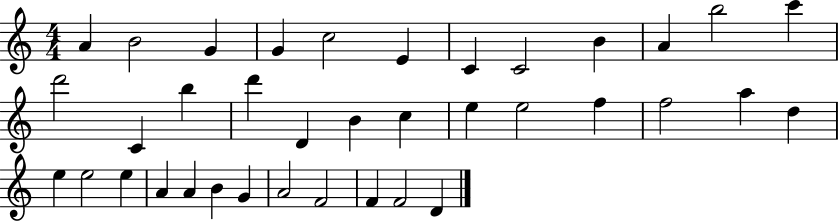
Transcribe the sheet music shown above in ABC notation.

X:1
T:
M:4/4
L:1/8
K:C
A2 B4 G2 | G2 c4 E2 | C2 C4 B2 | A2 b4 c'2 |
d'4 C2 b2 | d'2 D2 B2 c2 | e2 e4 f2 | f4 a2 d2 |
e2 e4 e2 | A2 A2 B2 G2 | A4 F4 | F2 F4 D2 |]